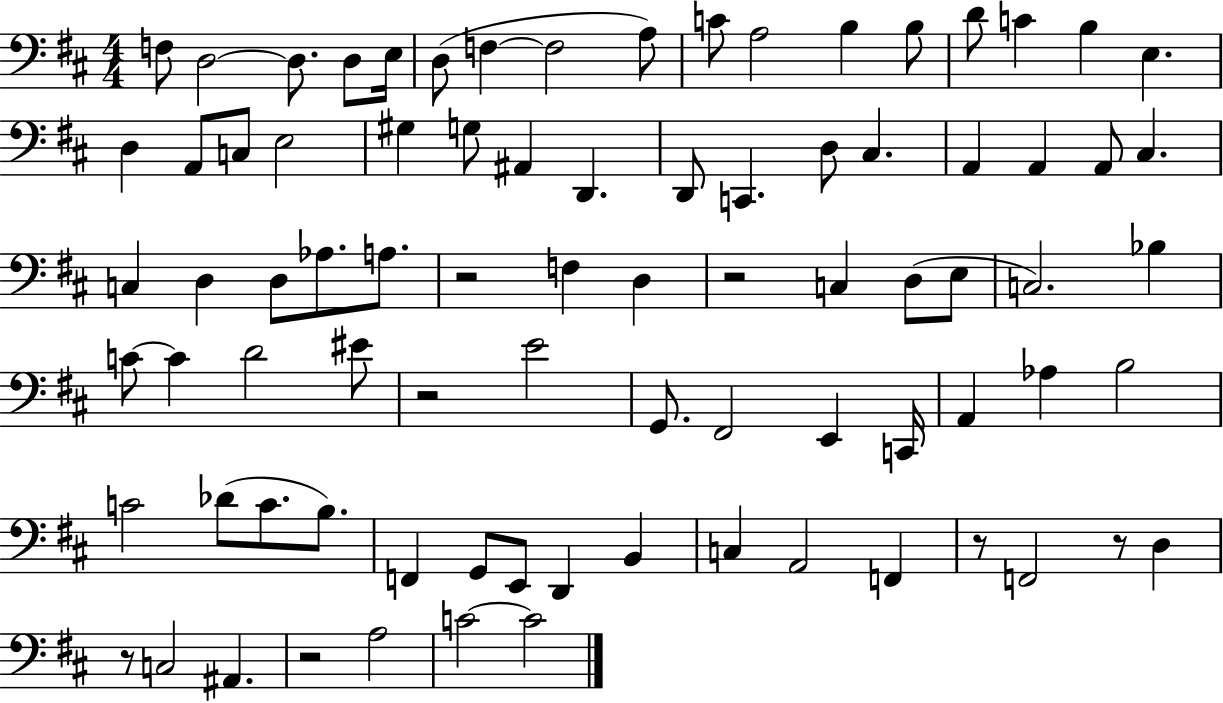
F3/e D3/h D3/e. D3/e E3/s D3/e F3/q F3/h A3/e C4/e A3/h B3/q B3/e D4/e C4/q B3/q E3/q. D3/q A2/e C3/e E3/h G#3/q G3/e A#2/q D2/q. D2/e C2/q. D3/e C#3/q. A2/q A2/q A2/e C#3/q. C3/q D3/q D3/e Ab3/e. A3/e. R/h F3/q D3/q R/h C3/q D3/e E3/e C3/h. Bb3/q C4/e C4/q D4/h E#4/e R/h E4/h G2/e. F#2/h E2/q C2/s A2/q Ab3/q B3/h C4/h Db4/e C4/e. B3/e. F2/q G2/e E2/e D2/q B2/q C3/q A2/h F2/q R/e F2/h R/e D3/q R/e C3/h A#2/q. R/h A3/h C4/h C4/h